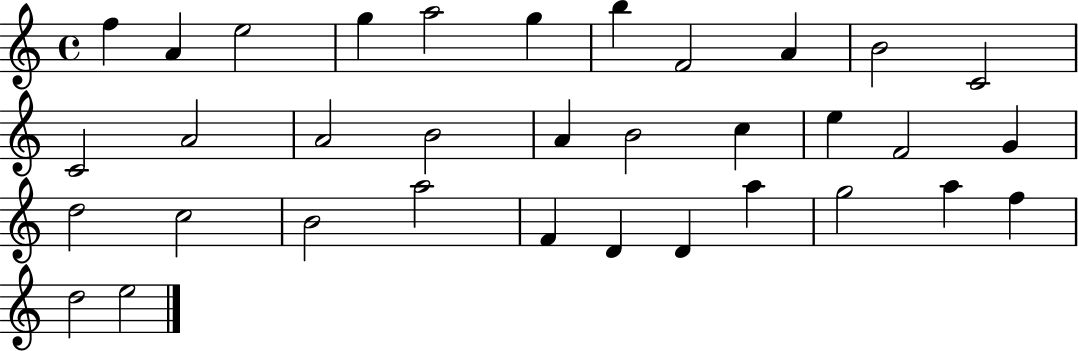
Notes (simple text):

F5/q A4/q E5/h G5/q A5/h G5/q B5/q F4/h A4/q B4/h C4/h C4/h A4/h A4/h B4/h A4/q B4/h C5/q E5/q F4/h G4/q D5/h C5/h B4/h A5/h F4/q D4/q D4/q A5/q G5/h A5/q F5/q D5/h E5/h